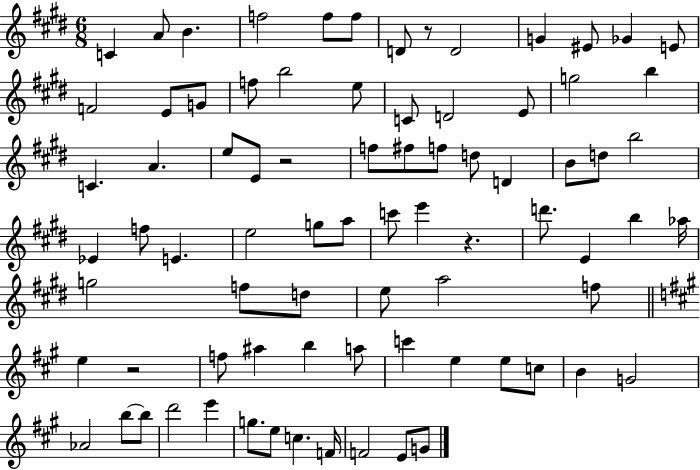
{
  \clef treble
  \numericTimeSignature
  \time 6/8
  \key e \major
  c'4 a'8 b'4. | f''2 f''8 f''8 | d'8 r8 d'2 | g'4 eis'8 ges'4 e'8 | \break f'2 e'8 g'8 | f''8 b''2 e''8 | c'8 d'2 e'8 | g''2 b''4 | \break c'4. a'4. | e''8 e'8 r2 | f''8 fis''8 f''8 d''8 d'4 | b'8 d''8 b''2 | \break ees'4 f''8 e'4. | e''2 g''8 a''8 | c'''8 e'''4 r4. | d'''8. e'4 b''4 aes''16 | \break g''2 f''8 d''8 | e''8 a''2 f''8 | \bar "||" \break \key a \major e''4 r2 | f''8 ais''4 b''4 a''8 | c'''4 e''4 e''8 c''8 | b'4 g'2 | \break aes'2 b''8~ b''8 | d'''2 e'''4 | g''8. e''8 c''4. f'16 | f'2 e'8 g'8 | \break \bar "|."
}